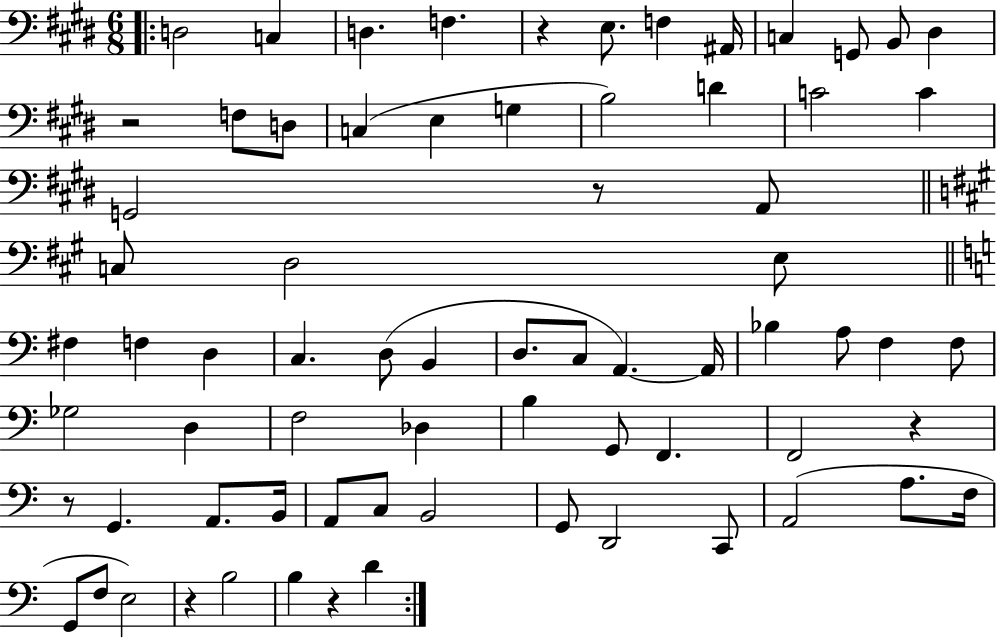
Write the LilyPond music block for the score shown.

{
  \clef bass
  \numericTimeSignature
  \time 6/8
  \key e \major
  \repeat volta 2 { \bar ".|:" d2 c4 | d4. f4. | r4 e8. f4 ais,16 | c4 g,8 b,8 dis4 | \break r2 f8 d8 | c4( e4 g4 | b2) d'4 | c'2 c'4 | \break g,2 r8 a,8 | \bar "||" \break \key a \major c8 d2 e8 | \bar "||" \break \key c \major fis4 f4 d4 | c4. d8( b,4 | d8. c8 a,4.~) a,16 | bes4 a8 f4 f8 | \break ges2 d4 | f2 des4 | b4 g,8 f,4. | f,2 r4 | \break r8 g,4. a,8. b,16 | a,8 c8 b,2 | g,8 d,2 c,8 | a,2( a8. f16 | \break g,8 f8 e2) | r4 b2 | b4 r4 d'4 | }
}